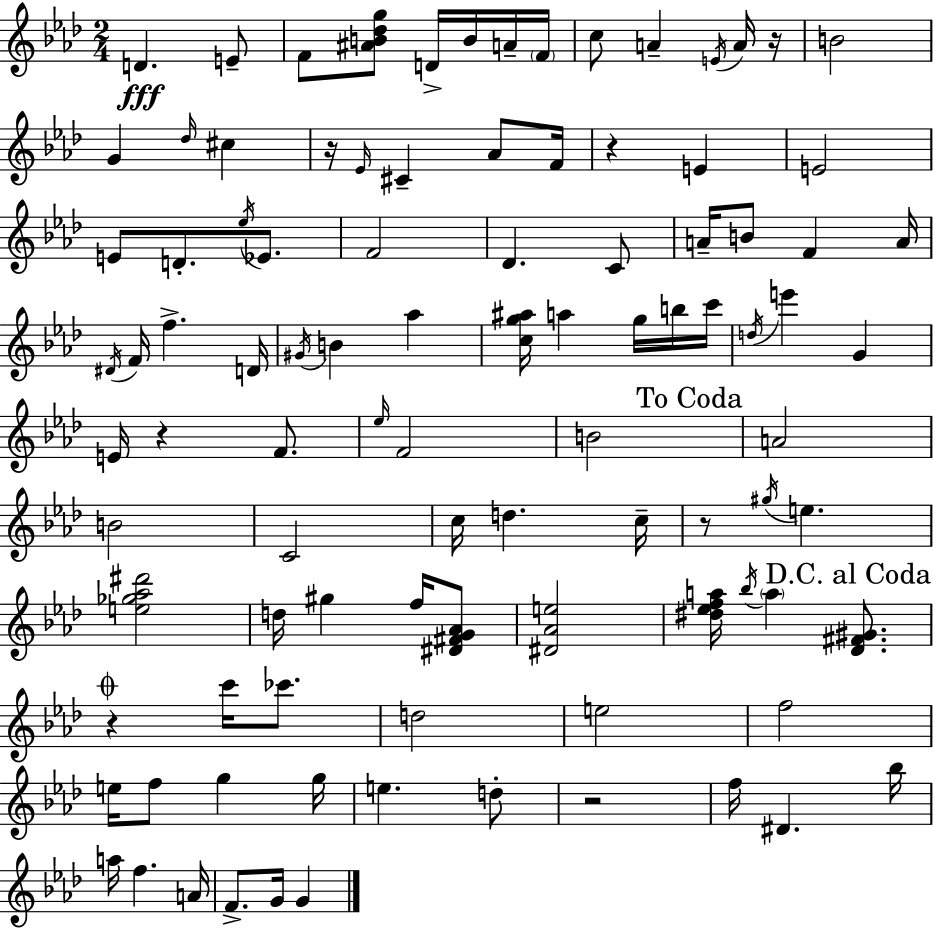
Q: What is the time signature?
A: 2/4